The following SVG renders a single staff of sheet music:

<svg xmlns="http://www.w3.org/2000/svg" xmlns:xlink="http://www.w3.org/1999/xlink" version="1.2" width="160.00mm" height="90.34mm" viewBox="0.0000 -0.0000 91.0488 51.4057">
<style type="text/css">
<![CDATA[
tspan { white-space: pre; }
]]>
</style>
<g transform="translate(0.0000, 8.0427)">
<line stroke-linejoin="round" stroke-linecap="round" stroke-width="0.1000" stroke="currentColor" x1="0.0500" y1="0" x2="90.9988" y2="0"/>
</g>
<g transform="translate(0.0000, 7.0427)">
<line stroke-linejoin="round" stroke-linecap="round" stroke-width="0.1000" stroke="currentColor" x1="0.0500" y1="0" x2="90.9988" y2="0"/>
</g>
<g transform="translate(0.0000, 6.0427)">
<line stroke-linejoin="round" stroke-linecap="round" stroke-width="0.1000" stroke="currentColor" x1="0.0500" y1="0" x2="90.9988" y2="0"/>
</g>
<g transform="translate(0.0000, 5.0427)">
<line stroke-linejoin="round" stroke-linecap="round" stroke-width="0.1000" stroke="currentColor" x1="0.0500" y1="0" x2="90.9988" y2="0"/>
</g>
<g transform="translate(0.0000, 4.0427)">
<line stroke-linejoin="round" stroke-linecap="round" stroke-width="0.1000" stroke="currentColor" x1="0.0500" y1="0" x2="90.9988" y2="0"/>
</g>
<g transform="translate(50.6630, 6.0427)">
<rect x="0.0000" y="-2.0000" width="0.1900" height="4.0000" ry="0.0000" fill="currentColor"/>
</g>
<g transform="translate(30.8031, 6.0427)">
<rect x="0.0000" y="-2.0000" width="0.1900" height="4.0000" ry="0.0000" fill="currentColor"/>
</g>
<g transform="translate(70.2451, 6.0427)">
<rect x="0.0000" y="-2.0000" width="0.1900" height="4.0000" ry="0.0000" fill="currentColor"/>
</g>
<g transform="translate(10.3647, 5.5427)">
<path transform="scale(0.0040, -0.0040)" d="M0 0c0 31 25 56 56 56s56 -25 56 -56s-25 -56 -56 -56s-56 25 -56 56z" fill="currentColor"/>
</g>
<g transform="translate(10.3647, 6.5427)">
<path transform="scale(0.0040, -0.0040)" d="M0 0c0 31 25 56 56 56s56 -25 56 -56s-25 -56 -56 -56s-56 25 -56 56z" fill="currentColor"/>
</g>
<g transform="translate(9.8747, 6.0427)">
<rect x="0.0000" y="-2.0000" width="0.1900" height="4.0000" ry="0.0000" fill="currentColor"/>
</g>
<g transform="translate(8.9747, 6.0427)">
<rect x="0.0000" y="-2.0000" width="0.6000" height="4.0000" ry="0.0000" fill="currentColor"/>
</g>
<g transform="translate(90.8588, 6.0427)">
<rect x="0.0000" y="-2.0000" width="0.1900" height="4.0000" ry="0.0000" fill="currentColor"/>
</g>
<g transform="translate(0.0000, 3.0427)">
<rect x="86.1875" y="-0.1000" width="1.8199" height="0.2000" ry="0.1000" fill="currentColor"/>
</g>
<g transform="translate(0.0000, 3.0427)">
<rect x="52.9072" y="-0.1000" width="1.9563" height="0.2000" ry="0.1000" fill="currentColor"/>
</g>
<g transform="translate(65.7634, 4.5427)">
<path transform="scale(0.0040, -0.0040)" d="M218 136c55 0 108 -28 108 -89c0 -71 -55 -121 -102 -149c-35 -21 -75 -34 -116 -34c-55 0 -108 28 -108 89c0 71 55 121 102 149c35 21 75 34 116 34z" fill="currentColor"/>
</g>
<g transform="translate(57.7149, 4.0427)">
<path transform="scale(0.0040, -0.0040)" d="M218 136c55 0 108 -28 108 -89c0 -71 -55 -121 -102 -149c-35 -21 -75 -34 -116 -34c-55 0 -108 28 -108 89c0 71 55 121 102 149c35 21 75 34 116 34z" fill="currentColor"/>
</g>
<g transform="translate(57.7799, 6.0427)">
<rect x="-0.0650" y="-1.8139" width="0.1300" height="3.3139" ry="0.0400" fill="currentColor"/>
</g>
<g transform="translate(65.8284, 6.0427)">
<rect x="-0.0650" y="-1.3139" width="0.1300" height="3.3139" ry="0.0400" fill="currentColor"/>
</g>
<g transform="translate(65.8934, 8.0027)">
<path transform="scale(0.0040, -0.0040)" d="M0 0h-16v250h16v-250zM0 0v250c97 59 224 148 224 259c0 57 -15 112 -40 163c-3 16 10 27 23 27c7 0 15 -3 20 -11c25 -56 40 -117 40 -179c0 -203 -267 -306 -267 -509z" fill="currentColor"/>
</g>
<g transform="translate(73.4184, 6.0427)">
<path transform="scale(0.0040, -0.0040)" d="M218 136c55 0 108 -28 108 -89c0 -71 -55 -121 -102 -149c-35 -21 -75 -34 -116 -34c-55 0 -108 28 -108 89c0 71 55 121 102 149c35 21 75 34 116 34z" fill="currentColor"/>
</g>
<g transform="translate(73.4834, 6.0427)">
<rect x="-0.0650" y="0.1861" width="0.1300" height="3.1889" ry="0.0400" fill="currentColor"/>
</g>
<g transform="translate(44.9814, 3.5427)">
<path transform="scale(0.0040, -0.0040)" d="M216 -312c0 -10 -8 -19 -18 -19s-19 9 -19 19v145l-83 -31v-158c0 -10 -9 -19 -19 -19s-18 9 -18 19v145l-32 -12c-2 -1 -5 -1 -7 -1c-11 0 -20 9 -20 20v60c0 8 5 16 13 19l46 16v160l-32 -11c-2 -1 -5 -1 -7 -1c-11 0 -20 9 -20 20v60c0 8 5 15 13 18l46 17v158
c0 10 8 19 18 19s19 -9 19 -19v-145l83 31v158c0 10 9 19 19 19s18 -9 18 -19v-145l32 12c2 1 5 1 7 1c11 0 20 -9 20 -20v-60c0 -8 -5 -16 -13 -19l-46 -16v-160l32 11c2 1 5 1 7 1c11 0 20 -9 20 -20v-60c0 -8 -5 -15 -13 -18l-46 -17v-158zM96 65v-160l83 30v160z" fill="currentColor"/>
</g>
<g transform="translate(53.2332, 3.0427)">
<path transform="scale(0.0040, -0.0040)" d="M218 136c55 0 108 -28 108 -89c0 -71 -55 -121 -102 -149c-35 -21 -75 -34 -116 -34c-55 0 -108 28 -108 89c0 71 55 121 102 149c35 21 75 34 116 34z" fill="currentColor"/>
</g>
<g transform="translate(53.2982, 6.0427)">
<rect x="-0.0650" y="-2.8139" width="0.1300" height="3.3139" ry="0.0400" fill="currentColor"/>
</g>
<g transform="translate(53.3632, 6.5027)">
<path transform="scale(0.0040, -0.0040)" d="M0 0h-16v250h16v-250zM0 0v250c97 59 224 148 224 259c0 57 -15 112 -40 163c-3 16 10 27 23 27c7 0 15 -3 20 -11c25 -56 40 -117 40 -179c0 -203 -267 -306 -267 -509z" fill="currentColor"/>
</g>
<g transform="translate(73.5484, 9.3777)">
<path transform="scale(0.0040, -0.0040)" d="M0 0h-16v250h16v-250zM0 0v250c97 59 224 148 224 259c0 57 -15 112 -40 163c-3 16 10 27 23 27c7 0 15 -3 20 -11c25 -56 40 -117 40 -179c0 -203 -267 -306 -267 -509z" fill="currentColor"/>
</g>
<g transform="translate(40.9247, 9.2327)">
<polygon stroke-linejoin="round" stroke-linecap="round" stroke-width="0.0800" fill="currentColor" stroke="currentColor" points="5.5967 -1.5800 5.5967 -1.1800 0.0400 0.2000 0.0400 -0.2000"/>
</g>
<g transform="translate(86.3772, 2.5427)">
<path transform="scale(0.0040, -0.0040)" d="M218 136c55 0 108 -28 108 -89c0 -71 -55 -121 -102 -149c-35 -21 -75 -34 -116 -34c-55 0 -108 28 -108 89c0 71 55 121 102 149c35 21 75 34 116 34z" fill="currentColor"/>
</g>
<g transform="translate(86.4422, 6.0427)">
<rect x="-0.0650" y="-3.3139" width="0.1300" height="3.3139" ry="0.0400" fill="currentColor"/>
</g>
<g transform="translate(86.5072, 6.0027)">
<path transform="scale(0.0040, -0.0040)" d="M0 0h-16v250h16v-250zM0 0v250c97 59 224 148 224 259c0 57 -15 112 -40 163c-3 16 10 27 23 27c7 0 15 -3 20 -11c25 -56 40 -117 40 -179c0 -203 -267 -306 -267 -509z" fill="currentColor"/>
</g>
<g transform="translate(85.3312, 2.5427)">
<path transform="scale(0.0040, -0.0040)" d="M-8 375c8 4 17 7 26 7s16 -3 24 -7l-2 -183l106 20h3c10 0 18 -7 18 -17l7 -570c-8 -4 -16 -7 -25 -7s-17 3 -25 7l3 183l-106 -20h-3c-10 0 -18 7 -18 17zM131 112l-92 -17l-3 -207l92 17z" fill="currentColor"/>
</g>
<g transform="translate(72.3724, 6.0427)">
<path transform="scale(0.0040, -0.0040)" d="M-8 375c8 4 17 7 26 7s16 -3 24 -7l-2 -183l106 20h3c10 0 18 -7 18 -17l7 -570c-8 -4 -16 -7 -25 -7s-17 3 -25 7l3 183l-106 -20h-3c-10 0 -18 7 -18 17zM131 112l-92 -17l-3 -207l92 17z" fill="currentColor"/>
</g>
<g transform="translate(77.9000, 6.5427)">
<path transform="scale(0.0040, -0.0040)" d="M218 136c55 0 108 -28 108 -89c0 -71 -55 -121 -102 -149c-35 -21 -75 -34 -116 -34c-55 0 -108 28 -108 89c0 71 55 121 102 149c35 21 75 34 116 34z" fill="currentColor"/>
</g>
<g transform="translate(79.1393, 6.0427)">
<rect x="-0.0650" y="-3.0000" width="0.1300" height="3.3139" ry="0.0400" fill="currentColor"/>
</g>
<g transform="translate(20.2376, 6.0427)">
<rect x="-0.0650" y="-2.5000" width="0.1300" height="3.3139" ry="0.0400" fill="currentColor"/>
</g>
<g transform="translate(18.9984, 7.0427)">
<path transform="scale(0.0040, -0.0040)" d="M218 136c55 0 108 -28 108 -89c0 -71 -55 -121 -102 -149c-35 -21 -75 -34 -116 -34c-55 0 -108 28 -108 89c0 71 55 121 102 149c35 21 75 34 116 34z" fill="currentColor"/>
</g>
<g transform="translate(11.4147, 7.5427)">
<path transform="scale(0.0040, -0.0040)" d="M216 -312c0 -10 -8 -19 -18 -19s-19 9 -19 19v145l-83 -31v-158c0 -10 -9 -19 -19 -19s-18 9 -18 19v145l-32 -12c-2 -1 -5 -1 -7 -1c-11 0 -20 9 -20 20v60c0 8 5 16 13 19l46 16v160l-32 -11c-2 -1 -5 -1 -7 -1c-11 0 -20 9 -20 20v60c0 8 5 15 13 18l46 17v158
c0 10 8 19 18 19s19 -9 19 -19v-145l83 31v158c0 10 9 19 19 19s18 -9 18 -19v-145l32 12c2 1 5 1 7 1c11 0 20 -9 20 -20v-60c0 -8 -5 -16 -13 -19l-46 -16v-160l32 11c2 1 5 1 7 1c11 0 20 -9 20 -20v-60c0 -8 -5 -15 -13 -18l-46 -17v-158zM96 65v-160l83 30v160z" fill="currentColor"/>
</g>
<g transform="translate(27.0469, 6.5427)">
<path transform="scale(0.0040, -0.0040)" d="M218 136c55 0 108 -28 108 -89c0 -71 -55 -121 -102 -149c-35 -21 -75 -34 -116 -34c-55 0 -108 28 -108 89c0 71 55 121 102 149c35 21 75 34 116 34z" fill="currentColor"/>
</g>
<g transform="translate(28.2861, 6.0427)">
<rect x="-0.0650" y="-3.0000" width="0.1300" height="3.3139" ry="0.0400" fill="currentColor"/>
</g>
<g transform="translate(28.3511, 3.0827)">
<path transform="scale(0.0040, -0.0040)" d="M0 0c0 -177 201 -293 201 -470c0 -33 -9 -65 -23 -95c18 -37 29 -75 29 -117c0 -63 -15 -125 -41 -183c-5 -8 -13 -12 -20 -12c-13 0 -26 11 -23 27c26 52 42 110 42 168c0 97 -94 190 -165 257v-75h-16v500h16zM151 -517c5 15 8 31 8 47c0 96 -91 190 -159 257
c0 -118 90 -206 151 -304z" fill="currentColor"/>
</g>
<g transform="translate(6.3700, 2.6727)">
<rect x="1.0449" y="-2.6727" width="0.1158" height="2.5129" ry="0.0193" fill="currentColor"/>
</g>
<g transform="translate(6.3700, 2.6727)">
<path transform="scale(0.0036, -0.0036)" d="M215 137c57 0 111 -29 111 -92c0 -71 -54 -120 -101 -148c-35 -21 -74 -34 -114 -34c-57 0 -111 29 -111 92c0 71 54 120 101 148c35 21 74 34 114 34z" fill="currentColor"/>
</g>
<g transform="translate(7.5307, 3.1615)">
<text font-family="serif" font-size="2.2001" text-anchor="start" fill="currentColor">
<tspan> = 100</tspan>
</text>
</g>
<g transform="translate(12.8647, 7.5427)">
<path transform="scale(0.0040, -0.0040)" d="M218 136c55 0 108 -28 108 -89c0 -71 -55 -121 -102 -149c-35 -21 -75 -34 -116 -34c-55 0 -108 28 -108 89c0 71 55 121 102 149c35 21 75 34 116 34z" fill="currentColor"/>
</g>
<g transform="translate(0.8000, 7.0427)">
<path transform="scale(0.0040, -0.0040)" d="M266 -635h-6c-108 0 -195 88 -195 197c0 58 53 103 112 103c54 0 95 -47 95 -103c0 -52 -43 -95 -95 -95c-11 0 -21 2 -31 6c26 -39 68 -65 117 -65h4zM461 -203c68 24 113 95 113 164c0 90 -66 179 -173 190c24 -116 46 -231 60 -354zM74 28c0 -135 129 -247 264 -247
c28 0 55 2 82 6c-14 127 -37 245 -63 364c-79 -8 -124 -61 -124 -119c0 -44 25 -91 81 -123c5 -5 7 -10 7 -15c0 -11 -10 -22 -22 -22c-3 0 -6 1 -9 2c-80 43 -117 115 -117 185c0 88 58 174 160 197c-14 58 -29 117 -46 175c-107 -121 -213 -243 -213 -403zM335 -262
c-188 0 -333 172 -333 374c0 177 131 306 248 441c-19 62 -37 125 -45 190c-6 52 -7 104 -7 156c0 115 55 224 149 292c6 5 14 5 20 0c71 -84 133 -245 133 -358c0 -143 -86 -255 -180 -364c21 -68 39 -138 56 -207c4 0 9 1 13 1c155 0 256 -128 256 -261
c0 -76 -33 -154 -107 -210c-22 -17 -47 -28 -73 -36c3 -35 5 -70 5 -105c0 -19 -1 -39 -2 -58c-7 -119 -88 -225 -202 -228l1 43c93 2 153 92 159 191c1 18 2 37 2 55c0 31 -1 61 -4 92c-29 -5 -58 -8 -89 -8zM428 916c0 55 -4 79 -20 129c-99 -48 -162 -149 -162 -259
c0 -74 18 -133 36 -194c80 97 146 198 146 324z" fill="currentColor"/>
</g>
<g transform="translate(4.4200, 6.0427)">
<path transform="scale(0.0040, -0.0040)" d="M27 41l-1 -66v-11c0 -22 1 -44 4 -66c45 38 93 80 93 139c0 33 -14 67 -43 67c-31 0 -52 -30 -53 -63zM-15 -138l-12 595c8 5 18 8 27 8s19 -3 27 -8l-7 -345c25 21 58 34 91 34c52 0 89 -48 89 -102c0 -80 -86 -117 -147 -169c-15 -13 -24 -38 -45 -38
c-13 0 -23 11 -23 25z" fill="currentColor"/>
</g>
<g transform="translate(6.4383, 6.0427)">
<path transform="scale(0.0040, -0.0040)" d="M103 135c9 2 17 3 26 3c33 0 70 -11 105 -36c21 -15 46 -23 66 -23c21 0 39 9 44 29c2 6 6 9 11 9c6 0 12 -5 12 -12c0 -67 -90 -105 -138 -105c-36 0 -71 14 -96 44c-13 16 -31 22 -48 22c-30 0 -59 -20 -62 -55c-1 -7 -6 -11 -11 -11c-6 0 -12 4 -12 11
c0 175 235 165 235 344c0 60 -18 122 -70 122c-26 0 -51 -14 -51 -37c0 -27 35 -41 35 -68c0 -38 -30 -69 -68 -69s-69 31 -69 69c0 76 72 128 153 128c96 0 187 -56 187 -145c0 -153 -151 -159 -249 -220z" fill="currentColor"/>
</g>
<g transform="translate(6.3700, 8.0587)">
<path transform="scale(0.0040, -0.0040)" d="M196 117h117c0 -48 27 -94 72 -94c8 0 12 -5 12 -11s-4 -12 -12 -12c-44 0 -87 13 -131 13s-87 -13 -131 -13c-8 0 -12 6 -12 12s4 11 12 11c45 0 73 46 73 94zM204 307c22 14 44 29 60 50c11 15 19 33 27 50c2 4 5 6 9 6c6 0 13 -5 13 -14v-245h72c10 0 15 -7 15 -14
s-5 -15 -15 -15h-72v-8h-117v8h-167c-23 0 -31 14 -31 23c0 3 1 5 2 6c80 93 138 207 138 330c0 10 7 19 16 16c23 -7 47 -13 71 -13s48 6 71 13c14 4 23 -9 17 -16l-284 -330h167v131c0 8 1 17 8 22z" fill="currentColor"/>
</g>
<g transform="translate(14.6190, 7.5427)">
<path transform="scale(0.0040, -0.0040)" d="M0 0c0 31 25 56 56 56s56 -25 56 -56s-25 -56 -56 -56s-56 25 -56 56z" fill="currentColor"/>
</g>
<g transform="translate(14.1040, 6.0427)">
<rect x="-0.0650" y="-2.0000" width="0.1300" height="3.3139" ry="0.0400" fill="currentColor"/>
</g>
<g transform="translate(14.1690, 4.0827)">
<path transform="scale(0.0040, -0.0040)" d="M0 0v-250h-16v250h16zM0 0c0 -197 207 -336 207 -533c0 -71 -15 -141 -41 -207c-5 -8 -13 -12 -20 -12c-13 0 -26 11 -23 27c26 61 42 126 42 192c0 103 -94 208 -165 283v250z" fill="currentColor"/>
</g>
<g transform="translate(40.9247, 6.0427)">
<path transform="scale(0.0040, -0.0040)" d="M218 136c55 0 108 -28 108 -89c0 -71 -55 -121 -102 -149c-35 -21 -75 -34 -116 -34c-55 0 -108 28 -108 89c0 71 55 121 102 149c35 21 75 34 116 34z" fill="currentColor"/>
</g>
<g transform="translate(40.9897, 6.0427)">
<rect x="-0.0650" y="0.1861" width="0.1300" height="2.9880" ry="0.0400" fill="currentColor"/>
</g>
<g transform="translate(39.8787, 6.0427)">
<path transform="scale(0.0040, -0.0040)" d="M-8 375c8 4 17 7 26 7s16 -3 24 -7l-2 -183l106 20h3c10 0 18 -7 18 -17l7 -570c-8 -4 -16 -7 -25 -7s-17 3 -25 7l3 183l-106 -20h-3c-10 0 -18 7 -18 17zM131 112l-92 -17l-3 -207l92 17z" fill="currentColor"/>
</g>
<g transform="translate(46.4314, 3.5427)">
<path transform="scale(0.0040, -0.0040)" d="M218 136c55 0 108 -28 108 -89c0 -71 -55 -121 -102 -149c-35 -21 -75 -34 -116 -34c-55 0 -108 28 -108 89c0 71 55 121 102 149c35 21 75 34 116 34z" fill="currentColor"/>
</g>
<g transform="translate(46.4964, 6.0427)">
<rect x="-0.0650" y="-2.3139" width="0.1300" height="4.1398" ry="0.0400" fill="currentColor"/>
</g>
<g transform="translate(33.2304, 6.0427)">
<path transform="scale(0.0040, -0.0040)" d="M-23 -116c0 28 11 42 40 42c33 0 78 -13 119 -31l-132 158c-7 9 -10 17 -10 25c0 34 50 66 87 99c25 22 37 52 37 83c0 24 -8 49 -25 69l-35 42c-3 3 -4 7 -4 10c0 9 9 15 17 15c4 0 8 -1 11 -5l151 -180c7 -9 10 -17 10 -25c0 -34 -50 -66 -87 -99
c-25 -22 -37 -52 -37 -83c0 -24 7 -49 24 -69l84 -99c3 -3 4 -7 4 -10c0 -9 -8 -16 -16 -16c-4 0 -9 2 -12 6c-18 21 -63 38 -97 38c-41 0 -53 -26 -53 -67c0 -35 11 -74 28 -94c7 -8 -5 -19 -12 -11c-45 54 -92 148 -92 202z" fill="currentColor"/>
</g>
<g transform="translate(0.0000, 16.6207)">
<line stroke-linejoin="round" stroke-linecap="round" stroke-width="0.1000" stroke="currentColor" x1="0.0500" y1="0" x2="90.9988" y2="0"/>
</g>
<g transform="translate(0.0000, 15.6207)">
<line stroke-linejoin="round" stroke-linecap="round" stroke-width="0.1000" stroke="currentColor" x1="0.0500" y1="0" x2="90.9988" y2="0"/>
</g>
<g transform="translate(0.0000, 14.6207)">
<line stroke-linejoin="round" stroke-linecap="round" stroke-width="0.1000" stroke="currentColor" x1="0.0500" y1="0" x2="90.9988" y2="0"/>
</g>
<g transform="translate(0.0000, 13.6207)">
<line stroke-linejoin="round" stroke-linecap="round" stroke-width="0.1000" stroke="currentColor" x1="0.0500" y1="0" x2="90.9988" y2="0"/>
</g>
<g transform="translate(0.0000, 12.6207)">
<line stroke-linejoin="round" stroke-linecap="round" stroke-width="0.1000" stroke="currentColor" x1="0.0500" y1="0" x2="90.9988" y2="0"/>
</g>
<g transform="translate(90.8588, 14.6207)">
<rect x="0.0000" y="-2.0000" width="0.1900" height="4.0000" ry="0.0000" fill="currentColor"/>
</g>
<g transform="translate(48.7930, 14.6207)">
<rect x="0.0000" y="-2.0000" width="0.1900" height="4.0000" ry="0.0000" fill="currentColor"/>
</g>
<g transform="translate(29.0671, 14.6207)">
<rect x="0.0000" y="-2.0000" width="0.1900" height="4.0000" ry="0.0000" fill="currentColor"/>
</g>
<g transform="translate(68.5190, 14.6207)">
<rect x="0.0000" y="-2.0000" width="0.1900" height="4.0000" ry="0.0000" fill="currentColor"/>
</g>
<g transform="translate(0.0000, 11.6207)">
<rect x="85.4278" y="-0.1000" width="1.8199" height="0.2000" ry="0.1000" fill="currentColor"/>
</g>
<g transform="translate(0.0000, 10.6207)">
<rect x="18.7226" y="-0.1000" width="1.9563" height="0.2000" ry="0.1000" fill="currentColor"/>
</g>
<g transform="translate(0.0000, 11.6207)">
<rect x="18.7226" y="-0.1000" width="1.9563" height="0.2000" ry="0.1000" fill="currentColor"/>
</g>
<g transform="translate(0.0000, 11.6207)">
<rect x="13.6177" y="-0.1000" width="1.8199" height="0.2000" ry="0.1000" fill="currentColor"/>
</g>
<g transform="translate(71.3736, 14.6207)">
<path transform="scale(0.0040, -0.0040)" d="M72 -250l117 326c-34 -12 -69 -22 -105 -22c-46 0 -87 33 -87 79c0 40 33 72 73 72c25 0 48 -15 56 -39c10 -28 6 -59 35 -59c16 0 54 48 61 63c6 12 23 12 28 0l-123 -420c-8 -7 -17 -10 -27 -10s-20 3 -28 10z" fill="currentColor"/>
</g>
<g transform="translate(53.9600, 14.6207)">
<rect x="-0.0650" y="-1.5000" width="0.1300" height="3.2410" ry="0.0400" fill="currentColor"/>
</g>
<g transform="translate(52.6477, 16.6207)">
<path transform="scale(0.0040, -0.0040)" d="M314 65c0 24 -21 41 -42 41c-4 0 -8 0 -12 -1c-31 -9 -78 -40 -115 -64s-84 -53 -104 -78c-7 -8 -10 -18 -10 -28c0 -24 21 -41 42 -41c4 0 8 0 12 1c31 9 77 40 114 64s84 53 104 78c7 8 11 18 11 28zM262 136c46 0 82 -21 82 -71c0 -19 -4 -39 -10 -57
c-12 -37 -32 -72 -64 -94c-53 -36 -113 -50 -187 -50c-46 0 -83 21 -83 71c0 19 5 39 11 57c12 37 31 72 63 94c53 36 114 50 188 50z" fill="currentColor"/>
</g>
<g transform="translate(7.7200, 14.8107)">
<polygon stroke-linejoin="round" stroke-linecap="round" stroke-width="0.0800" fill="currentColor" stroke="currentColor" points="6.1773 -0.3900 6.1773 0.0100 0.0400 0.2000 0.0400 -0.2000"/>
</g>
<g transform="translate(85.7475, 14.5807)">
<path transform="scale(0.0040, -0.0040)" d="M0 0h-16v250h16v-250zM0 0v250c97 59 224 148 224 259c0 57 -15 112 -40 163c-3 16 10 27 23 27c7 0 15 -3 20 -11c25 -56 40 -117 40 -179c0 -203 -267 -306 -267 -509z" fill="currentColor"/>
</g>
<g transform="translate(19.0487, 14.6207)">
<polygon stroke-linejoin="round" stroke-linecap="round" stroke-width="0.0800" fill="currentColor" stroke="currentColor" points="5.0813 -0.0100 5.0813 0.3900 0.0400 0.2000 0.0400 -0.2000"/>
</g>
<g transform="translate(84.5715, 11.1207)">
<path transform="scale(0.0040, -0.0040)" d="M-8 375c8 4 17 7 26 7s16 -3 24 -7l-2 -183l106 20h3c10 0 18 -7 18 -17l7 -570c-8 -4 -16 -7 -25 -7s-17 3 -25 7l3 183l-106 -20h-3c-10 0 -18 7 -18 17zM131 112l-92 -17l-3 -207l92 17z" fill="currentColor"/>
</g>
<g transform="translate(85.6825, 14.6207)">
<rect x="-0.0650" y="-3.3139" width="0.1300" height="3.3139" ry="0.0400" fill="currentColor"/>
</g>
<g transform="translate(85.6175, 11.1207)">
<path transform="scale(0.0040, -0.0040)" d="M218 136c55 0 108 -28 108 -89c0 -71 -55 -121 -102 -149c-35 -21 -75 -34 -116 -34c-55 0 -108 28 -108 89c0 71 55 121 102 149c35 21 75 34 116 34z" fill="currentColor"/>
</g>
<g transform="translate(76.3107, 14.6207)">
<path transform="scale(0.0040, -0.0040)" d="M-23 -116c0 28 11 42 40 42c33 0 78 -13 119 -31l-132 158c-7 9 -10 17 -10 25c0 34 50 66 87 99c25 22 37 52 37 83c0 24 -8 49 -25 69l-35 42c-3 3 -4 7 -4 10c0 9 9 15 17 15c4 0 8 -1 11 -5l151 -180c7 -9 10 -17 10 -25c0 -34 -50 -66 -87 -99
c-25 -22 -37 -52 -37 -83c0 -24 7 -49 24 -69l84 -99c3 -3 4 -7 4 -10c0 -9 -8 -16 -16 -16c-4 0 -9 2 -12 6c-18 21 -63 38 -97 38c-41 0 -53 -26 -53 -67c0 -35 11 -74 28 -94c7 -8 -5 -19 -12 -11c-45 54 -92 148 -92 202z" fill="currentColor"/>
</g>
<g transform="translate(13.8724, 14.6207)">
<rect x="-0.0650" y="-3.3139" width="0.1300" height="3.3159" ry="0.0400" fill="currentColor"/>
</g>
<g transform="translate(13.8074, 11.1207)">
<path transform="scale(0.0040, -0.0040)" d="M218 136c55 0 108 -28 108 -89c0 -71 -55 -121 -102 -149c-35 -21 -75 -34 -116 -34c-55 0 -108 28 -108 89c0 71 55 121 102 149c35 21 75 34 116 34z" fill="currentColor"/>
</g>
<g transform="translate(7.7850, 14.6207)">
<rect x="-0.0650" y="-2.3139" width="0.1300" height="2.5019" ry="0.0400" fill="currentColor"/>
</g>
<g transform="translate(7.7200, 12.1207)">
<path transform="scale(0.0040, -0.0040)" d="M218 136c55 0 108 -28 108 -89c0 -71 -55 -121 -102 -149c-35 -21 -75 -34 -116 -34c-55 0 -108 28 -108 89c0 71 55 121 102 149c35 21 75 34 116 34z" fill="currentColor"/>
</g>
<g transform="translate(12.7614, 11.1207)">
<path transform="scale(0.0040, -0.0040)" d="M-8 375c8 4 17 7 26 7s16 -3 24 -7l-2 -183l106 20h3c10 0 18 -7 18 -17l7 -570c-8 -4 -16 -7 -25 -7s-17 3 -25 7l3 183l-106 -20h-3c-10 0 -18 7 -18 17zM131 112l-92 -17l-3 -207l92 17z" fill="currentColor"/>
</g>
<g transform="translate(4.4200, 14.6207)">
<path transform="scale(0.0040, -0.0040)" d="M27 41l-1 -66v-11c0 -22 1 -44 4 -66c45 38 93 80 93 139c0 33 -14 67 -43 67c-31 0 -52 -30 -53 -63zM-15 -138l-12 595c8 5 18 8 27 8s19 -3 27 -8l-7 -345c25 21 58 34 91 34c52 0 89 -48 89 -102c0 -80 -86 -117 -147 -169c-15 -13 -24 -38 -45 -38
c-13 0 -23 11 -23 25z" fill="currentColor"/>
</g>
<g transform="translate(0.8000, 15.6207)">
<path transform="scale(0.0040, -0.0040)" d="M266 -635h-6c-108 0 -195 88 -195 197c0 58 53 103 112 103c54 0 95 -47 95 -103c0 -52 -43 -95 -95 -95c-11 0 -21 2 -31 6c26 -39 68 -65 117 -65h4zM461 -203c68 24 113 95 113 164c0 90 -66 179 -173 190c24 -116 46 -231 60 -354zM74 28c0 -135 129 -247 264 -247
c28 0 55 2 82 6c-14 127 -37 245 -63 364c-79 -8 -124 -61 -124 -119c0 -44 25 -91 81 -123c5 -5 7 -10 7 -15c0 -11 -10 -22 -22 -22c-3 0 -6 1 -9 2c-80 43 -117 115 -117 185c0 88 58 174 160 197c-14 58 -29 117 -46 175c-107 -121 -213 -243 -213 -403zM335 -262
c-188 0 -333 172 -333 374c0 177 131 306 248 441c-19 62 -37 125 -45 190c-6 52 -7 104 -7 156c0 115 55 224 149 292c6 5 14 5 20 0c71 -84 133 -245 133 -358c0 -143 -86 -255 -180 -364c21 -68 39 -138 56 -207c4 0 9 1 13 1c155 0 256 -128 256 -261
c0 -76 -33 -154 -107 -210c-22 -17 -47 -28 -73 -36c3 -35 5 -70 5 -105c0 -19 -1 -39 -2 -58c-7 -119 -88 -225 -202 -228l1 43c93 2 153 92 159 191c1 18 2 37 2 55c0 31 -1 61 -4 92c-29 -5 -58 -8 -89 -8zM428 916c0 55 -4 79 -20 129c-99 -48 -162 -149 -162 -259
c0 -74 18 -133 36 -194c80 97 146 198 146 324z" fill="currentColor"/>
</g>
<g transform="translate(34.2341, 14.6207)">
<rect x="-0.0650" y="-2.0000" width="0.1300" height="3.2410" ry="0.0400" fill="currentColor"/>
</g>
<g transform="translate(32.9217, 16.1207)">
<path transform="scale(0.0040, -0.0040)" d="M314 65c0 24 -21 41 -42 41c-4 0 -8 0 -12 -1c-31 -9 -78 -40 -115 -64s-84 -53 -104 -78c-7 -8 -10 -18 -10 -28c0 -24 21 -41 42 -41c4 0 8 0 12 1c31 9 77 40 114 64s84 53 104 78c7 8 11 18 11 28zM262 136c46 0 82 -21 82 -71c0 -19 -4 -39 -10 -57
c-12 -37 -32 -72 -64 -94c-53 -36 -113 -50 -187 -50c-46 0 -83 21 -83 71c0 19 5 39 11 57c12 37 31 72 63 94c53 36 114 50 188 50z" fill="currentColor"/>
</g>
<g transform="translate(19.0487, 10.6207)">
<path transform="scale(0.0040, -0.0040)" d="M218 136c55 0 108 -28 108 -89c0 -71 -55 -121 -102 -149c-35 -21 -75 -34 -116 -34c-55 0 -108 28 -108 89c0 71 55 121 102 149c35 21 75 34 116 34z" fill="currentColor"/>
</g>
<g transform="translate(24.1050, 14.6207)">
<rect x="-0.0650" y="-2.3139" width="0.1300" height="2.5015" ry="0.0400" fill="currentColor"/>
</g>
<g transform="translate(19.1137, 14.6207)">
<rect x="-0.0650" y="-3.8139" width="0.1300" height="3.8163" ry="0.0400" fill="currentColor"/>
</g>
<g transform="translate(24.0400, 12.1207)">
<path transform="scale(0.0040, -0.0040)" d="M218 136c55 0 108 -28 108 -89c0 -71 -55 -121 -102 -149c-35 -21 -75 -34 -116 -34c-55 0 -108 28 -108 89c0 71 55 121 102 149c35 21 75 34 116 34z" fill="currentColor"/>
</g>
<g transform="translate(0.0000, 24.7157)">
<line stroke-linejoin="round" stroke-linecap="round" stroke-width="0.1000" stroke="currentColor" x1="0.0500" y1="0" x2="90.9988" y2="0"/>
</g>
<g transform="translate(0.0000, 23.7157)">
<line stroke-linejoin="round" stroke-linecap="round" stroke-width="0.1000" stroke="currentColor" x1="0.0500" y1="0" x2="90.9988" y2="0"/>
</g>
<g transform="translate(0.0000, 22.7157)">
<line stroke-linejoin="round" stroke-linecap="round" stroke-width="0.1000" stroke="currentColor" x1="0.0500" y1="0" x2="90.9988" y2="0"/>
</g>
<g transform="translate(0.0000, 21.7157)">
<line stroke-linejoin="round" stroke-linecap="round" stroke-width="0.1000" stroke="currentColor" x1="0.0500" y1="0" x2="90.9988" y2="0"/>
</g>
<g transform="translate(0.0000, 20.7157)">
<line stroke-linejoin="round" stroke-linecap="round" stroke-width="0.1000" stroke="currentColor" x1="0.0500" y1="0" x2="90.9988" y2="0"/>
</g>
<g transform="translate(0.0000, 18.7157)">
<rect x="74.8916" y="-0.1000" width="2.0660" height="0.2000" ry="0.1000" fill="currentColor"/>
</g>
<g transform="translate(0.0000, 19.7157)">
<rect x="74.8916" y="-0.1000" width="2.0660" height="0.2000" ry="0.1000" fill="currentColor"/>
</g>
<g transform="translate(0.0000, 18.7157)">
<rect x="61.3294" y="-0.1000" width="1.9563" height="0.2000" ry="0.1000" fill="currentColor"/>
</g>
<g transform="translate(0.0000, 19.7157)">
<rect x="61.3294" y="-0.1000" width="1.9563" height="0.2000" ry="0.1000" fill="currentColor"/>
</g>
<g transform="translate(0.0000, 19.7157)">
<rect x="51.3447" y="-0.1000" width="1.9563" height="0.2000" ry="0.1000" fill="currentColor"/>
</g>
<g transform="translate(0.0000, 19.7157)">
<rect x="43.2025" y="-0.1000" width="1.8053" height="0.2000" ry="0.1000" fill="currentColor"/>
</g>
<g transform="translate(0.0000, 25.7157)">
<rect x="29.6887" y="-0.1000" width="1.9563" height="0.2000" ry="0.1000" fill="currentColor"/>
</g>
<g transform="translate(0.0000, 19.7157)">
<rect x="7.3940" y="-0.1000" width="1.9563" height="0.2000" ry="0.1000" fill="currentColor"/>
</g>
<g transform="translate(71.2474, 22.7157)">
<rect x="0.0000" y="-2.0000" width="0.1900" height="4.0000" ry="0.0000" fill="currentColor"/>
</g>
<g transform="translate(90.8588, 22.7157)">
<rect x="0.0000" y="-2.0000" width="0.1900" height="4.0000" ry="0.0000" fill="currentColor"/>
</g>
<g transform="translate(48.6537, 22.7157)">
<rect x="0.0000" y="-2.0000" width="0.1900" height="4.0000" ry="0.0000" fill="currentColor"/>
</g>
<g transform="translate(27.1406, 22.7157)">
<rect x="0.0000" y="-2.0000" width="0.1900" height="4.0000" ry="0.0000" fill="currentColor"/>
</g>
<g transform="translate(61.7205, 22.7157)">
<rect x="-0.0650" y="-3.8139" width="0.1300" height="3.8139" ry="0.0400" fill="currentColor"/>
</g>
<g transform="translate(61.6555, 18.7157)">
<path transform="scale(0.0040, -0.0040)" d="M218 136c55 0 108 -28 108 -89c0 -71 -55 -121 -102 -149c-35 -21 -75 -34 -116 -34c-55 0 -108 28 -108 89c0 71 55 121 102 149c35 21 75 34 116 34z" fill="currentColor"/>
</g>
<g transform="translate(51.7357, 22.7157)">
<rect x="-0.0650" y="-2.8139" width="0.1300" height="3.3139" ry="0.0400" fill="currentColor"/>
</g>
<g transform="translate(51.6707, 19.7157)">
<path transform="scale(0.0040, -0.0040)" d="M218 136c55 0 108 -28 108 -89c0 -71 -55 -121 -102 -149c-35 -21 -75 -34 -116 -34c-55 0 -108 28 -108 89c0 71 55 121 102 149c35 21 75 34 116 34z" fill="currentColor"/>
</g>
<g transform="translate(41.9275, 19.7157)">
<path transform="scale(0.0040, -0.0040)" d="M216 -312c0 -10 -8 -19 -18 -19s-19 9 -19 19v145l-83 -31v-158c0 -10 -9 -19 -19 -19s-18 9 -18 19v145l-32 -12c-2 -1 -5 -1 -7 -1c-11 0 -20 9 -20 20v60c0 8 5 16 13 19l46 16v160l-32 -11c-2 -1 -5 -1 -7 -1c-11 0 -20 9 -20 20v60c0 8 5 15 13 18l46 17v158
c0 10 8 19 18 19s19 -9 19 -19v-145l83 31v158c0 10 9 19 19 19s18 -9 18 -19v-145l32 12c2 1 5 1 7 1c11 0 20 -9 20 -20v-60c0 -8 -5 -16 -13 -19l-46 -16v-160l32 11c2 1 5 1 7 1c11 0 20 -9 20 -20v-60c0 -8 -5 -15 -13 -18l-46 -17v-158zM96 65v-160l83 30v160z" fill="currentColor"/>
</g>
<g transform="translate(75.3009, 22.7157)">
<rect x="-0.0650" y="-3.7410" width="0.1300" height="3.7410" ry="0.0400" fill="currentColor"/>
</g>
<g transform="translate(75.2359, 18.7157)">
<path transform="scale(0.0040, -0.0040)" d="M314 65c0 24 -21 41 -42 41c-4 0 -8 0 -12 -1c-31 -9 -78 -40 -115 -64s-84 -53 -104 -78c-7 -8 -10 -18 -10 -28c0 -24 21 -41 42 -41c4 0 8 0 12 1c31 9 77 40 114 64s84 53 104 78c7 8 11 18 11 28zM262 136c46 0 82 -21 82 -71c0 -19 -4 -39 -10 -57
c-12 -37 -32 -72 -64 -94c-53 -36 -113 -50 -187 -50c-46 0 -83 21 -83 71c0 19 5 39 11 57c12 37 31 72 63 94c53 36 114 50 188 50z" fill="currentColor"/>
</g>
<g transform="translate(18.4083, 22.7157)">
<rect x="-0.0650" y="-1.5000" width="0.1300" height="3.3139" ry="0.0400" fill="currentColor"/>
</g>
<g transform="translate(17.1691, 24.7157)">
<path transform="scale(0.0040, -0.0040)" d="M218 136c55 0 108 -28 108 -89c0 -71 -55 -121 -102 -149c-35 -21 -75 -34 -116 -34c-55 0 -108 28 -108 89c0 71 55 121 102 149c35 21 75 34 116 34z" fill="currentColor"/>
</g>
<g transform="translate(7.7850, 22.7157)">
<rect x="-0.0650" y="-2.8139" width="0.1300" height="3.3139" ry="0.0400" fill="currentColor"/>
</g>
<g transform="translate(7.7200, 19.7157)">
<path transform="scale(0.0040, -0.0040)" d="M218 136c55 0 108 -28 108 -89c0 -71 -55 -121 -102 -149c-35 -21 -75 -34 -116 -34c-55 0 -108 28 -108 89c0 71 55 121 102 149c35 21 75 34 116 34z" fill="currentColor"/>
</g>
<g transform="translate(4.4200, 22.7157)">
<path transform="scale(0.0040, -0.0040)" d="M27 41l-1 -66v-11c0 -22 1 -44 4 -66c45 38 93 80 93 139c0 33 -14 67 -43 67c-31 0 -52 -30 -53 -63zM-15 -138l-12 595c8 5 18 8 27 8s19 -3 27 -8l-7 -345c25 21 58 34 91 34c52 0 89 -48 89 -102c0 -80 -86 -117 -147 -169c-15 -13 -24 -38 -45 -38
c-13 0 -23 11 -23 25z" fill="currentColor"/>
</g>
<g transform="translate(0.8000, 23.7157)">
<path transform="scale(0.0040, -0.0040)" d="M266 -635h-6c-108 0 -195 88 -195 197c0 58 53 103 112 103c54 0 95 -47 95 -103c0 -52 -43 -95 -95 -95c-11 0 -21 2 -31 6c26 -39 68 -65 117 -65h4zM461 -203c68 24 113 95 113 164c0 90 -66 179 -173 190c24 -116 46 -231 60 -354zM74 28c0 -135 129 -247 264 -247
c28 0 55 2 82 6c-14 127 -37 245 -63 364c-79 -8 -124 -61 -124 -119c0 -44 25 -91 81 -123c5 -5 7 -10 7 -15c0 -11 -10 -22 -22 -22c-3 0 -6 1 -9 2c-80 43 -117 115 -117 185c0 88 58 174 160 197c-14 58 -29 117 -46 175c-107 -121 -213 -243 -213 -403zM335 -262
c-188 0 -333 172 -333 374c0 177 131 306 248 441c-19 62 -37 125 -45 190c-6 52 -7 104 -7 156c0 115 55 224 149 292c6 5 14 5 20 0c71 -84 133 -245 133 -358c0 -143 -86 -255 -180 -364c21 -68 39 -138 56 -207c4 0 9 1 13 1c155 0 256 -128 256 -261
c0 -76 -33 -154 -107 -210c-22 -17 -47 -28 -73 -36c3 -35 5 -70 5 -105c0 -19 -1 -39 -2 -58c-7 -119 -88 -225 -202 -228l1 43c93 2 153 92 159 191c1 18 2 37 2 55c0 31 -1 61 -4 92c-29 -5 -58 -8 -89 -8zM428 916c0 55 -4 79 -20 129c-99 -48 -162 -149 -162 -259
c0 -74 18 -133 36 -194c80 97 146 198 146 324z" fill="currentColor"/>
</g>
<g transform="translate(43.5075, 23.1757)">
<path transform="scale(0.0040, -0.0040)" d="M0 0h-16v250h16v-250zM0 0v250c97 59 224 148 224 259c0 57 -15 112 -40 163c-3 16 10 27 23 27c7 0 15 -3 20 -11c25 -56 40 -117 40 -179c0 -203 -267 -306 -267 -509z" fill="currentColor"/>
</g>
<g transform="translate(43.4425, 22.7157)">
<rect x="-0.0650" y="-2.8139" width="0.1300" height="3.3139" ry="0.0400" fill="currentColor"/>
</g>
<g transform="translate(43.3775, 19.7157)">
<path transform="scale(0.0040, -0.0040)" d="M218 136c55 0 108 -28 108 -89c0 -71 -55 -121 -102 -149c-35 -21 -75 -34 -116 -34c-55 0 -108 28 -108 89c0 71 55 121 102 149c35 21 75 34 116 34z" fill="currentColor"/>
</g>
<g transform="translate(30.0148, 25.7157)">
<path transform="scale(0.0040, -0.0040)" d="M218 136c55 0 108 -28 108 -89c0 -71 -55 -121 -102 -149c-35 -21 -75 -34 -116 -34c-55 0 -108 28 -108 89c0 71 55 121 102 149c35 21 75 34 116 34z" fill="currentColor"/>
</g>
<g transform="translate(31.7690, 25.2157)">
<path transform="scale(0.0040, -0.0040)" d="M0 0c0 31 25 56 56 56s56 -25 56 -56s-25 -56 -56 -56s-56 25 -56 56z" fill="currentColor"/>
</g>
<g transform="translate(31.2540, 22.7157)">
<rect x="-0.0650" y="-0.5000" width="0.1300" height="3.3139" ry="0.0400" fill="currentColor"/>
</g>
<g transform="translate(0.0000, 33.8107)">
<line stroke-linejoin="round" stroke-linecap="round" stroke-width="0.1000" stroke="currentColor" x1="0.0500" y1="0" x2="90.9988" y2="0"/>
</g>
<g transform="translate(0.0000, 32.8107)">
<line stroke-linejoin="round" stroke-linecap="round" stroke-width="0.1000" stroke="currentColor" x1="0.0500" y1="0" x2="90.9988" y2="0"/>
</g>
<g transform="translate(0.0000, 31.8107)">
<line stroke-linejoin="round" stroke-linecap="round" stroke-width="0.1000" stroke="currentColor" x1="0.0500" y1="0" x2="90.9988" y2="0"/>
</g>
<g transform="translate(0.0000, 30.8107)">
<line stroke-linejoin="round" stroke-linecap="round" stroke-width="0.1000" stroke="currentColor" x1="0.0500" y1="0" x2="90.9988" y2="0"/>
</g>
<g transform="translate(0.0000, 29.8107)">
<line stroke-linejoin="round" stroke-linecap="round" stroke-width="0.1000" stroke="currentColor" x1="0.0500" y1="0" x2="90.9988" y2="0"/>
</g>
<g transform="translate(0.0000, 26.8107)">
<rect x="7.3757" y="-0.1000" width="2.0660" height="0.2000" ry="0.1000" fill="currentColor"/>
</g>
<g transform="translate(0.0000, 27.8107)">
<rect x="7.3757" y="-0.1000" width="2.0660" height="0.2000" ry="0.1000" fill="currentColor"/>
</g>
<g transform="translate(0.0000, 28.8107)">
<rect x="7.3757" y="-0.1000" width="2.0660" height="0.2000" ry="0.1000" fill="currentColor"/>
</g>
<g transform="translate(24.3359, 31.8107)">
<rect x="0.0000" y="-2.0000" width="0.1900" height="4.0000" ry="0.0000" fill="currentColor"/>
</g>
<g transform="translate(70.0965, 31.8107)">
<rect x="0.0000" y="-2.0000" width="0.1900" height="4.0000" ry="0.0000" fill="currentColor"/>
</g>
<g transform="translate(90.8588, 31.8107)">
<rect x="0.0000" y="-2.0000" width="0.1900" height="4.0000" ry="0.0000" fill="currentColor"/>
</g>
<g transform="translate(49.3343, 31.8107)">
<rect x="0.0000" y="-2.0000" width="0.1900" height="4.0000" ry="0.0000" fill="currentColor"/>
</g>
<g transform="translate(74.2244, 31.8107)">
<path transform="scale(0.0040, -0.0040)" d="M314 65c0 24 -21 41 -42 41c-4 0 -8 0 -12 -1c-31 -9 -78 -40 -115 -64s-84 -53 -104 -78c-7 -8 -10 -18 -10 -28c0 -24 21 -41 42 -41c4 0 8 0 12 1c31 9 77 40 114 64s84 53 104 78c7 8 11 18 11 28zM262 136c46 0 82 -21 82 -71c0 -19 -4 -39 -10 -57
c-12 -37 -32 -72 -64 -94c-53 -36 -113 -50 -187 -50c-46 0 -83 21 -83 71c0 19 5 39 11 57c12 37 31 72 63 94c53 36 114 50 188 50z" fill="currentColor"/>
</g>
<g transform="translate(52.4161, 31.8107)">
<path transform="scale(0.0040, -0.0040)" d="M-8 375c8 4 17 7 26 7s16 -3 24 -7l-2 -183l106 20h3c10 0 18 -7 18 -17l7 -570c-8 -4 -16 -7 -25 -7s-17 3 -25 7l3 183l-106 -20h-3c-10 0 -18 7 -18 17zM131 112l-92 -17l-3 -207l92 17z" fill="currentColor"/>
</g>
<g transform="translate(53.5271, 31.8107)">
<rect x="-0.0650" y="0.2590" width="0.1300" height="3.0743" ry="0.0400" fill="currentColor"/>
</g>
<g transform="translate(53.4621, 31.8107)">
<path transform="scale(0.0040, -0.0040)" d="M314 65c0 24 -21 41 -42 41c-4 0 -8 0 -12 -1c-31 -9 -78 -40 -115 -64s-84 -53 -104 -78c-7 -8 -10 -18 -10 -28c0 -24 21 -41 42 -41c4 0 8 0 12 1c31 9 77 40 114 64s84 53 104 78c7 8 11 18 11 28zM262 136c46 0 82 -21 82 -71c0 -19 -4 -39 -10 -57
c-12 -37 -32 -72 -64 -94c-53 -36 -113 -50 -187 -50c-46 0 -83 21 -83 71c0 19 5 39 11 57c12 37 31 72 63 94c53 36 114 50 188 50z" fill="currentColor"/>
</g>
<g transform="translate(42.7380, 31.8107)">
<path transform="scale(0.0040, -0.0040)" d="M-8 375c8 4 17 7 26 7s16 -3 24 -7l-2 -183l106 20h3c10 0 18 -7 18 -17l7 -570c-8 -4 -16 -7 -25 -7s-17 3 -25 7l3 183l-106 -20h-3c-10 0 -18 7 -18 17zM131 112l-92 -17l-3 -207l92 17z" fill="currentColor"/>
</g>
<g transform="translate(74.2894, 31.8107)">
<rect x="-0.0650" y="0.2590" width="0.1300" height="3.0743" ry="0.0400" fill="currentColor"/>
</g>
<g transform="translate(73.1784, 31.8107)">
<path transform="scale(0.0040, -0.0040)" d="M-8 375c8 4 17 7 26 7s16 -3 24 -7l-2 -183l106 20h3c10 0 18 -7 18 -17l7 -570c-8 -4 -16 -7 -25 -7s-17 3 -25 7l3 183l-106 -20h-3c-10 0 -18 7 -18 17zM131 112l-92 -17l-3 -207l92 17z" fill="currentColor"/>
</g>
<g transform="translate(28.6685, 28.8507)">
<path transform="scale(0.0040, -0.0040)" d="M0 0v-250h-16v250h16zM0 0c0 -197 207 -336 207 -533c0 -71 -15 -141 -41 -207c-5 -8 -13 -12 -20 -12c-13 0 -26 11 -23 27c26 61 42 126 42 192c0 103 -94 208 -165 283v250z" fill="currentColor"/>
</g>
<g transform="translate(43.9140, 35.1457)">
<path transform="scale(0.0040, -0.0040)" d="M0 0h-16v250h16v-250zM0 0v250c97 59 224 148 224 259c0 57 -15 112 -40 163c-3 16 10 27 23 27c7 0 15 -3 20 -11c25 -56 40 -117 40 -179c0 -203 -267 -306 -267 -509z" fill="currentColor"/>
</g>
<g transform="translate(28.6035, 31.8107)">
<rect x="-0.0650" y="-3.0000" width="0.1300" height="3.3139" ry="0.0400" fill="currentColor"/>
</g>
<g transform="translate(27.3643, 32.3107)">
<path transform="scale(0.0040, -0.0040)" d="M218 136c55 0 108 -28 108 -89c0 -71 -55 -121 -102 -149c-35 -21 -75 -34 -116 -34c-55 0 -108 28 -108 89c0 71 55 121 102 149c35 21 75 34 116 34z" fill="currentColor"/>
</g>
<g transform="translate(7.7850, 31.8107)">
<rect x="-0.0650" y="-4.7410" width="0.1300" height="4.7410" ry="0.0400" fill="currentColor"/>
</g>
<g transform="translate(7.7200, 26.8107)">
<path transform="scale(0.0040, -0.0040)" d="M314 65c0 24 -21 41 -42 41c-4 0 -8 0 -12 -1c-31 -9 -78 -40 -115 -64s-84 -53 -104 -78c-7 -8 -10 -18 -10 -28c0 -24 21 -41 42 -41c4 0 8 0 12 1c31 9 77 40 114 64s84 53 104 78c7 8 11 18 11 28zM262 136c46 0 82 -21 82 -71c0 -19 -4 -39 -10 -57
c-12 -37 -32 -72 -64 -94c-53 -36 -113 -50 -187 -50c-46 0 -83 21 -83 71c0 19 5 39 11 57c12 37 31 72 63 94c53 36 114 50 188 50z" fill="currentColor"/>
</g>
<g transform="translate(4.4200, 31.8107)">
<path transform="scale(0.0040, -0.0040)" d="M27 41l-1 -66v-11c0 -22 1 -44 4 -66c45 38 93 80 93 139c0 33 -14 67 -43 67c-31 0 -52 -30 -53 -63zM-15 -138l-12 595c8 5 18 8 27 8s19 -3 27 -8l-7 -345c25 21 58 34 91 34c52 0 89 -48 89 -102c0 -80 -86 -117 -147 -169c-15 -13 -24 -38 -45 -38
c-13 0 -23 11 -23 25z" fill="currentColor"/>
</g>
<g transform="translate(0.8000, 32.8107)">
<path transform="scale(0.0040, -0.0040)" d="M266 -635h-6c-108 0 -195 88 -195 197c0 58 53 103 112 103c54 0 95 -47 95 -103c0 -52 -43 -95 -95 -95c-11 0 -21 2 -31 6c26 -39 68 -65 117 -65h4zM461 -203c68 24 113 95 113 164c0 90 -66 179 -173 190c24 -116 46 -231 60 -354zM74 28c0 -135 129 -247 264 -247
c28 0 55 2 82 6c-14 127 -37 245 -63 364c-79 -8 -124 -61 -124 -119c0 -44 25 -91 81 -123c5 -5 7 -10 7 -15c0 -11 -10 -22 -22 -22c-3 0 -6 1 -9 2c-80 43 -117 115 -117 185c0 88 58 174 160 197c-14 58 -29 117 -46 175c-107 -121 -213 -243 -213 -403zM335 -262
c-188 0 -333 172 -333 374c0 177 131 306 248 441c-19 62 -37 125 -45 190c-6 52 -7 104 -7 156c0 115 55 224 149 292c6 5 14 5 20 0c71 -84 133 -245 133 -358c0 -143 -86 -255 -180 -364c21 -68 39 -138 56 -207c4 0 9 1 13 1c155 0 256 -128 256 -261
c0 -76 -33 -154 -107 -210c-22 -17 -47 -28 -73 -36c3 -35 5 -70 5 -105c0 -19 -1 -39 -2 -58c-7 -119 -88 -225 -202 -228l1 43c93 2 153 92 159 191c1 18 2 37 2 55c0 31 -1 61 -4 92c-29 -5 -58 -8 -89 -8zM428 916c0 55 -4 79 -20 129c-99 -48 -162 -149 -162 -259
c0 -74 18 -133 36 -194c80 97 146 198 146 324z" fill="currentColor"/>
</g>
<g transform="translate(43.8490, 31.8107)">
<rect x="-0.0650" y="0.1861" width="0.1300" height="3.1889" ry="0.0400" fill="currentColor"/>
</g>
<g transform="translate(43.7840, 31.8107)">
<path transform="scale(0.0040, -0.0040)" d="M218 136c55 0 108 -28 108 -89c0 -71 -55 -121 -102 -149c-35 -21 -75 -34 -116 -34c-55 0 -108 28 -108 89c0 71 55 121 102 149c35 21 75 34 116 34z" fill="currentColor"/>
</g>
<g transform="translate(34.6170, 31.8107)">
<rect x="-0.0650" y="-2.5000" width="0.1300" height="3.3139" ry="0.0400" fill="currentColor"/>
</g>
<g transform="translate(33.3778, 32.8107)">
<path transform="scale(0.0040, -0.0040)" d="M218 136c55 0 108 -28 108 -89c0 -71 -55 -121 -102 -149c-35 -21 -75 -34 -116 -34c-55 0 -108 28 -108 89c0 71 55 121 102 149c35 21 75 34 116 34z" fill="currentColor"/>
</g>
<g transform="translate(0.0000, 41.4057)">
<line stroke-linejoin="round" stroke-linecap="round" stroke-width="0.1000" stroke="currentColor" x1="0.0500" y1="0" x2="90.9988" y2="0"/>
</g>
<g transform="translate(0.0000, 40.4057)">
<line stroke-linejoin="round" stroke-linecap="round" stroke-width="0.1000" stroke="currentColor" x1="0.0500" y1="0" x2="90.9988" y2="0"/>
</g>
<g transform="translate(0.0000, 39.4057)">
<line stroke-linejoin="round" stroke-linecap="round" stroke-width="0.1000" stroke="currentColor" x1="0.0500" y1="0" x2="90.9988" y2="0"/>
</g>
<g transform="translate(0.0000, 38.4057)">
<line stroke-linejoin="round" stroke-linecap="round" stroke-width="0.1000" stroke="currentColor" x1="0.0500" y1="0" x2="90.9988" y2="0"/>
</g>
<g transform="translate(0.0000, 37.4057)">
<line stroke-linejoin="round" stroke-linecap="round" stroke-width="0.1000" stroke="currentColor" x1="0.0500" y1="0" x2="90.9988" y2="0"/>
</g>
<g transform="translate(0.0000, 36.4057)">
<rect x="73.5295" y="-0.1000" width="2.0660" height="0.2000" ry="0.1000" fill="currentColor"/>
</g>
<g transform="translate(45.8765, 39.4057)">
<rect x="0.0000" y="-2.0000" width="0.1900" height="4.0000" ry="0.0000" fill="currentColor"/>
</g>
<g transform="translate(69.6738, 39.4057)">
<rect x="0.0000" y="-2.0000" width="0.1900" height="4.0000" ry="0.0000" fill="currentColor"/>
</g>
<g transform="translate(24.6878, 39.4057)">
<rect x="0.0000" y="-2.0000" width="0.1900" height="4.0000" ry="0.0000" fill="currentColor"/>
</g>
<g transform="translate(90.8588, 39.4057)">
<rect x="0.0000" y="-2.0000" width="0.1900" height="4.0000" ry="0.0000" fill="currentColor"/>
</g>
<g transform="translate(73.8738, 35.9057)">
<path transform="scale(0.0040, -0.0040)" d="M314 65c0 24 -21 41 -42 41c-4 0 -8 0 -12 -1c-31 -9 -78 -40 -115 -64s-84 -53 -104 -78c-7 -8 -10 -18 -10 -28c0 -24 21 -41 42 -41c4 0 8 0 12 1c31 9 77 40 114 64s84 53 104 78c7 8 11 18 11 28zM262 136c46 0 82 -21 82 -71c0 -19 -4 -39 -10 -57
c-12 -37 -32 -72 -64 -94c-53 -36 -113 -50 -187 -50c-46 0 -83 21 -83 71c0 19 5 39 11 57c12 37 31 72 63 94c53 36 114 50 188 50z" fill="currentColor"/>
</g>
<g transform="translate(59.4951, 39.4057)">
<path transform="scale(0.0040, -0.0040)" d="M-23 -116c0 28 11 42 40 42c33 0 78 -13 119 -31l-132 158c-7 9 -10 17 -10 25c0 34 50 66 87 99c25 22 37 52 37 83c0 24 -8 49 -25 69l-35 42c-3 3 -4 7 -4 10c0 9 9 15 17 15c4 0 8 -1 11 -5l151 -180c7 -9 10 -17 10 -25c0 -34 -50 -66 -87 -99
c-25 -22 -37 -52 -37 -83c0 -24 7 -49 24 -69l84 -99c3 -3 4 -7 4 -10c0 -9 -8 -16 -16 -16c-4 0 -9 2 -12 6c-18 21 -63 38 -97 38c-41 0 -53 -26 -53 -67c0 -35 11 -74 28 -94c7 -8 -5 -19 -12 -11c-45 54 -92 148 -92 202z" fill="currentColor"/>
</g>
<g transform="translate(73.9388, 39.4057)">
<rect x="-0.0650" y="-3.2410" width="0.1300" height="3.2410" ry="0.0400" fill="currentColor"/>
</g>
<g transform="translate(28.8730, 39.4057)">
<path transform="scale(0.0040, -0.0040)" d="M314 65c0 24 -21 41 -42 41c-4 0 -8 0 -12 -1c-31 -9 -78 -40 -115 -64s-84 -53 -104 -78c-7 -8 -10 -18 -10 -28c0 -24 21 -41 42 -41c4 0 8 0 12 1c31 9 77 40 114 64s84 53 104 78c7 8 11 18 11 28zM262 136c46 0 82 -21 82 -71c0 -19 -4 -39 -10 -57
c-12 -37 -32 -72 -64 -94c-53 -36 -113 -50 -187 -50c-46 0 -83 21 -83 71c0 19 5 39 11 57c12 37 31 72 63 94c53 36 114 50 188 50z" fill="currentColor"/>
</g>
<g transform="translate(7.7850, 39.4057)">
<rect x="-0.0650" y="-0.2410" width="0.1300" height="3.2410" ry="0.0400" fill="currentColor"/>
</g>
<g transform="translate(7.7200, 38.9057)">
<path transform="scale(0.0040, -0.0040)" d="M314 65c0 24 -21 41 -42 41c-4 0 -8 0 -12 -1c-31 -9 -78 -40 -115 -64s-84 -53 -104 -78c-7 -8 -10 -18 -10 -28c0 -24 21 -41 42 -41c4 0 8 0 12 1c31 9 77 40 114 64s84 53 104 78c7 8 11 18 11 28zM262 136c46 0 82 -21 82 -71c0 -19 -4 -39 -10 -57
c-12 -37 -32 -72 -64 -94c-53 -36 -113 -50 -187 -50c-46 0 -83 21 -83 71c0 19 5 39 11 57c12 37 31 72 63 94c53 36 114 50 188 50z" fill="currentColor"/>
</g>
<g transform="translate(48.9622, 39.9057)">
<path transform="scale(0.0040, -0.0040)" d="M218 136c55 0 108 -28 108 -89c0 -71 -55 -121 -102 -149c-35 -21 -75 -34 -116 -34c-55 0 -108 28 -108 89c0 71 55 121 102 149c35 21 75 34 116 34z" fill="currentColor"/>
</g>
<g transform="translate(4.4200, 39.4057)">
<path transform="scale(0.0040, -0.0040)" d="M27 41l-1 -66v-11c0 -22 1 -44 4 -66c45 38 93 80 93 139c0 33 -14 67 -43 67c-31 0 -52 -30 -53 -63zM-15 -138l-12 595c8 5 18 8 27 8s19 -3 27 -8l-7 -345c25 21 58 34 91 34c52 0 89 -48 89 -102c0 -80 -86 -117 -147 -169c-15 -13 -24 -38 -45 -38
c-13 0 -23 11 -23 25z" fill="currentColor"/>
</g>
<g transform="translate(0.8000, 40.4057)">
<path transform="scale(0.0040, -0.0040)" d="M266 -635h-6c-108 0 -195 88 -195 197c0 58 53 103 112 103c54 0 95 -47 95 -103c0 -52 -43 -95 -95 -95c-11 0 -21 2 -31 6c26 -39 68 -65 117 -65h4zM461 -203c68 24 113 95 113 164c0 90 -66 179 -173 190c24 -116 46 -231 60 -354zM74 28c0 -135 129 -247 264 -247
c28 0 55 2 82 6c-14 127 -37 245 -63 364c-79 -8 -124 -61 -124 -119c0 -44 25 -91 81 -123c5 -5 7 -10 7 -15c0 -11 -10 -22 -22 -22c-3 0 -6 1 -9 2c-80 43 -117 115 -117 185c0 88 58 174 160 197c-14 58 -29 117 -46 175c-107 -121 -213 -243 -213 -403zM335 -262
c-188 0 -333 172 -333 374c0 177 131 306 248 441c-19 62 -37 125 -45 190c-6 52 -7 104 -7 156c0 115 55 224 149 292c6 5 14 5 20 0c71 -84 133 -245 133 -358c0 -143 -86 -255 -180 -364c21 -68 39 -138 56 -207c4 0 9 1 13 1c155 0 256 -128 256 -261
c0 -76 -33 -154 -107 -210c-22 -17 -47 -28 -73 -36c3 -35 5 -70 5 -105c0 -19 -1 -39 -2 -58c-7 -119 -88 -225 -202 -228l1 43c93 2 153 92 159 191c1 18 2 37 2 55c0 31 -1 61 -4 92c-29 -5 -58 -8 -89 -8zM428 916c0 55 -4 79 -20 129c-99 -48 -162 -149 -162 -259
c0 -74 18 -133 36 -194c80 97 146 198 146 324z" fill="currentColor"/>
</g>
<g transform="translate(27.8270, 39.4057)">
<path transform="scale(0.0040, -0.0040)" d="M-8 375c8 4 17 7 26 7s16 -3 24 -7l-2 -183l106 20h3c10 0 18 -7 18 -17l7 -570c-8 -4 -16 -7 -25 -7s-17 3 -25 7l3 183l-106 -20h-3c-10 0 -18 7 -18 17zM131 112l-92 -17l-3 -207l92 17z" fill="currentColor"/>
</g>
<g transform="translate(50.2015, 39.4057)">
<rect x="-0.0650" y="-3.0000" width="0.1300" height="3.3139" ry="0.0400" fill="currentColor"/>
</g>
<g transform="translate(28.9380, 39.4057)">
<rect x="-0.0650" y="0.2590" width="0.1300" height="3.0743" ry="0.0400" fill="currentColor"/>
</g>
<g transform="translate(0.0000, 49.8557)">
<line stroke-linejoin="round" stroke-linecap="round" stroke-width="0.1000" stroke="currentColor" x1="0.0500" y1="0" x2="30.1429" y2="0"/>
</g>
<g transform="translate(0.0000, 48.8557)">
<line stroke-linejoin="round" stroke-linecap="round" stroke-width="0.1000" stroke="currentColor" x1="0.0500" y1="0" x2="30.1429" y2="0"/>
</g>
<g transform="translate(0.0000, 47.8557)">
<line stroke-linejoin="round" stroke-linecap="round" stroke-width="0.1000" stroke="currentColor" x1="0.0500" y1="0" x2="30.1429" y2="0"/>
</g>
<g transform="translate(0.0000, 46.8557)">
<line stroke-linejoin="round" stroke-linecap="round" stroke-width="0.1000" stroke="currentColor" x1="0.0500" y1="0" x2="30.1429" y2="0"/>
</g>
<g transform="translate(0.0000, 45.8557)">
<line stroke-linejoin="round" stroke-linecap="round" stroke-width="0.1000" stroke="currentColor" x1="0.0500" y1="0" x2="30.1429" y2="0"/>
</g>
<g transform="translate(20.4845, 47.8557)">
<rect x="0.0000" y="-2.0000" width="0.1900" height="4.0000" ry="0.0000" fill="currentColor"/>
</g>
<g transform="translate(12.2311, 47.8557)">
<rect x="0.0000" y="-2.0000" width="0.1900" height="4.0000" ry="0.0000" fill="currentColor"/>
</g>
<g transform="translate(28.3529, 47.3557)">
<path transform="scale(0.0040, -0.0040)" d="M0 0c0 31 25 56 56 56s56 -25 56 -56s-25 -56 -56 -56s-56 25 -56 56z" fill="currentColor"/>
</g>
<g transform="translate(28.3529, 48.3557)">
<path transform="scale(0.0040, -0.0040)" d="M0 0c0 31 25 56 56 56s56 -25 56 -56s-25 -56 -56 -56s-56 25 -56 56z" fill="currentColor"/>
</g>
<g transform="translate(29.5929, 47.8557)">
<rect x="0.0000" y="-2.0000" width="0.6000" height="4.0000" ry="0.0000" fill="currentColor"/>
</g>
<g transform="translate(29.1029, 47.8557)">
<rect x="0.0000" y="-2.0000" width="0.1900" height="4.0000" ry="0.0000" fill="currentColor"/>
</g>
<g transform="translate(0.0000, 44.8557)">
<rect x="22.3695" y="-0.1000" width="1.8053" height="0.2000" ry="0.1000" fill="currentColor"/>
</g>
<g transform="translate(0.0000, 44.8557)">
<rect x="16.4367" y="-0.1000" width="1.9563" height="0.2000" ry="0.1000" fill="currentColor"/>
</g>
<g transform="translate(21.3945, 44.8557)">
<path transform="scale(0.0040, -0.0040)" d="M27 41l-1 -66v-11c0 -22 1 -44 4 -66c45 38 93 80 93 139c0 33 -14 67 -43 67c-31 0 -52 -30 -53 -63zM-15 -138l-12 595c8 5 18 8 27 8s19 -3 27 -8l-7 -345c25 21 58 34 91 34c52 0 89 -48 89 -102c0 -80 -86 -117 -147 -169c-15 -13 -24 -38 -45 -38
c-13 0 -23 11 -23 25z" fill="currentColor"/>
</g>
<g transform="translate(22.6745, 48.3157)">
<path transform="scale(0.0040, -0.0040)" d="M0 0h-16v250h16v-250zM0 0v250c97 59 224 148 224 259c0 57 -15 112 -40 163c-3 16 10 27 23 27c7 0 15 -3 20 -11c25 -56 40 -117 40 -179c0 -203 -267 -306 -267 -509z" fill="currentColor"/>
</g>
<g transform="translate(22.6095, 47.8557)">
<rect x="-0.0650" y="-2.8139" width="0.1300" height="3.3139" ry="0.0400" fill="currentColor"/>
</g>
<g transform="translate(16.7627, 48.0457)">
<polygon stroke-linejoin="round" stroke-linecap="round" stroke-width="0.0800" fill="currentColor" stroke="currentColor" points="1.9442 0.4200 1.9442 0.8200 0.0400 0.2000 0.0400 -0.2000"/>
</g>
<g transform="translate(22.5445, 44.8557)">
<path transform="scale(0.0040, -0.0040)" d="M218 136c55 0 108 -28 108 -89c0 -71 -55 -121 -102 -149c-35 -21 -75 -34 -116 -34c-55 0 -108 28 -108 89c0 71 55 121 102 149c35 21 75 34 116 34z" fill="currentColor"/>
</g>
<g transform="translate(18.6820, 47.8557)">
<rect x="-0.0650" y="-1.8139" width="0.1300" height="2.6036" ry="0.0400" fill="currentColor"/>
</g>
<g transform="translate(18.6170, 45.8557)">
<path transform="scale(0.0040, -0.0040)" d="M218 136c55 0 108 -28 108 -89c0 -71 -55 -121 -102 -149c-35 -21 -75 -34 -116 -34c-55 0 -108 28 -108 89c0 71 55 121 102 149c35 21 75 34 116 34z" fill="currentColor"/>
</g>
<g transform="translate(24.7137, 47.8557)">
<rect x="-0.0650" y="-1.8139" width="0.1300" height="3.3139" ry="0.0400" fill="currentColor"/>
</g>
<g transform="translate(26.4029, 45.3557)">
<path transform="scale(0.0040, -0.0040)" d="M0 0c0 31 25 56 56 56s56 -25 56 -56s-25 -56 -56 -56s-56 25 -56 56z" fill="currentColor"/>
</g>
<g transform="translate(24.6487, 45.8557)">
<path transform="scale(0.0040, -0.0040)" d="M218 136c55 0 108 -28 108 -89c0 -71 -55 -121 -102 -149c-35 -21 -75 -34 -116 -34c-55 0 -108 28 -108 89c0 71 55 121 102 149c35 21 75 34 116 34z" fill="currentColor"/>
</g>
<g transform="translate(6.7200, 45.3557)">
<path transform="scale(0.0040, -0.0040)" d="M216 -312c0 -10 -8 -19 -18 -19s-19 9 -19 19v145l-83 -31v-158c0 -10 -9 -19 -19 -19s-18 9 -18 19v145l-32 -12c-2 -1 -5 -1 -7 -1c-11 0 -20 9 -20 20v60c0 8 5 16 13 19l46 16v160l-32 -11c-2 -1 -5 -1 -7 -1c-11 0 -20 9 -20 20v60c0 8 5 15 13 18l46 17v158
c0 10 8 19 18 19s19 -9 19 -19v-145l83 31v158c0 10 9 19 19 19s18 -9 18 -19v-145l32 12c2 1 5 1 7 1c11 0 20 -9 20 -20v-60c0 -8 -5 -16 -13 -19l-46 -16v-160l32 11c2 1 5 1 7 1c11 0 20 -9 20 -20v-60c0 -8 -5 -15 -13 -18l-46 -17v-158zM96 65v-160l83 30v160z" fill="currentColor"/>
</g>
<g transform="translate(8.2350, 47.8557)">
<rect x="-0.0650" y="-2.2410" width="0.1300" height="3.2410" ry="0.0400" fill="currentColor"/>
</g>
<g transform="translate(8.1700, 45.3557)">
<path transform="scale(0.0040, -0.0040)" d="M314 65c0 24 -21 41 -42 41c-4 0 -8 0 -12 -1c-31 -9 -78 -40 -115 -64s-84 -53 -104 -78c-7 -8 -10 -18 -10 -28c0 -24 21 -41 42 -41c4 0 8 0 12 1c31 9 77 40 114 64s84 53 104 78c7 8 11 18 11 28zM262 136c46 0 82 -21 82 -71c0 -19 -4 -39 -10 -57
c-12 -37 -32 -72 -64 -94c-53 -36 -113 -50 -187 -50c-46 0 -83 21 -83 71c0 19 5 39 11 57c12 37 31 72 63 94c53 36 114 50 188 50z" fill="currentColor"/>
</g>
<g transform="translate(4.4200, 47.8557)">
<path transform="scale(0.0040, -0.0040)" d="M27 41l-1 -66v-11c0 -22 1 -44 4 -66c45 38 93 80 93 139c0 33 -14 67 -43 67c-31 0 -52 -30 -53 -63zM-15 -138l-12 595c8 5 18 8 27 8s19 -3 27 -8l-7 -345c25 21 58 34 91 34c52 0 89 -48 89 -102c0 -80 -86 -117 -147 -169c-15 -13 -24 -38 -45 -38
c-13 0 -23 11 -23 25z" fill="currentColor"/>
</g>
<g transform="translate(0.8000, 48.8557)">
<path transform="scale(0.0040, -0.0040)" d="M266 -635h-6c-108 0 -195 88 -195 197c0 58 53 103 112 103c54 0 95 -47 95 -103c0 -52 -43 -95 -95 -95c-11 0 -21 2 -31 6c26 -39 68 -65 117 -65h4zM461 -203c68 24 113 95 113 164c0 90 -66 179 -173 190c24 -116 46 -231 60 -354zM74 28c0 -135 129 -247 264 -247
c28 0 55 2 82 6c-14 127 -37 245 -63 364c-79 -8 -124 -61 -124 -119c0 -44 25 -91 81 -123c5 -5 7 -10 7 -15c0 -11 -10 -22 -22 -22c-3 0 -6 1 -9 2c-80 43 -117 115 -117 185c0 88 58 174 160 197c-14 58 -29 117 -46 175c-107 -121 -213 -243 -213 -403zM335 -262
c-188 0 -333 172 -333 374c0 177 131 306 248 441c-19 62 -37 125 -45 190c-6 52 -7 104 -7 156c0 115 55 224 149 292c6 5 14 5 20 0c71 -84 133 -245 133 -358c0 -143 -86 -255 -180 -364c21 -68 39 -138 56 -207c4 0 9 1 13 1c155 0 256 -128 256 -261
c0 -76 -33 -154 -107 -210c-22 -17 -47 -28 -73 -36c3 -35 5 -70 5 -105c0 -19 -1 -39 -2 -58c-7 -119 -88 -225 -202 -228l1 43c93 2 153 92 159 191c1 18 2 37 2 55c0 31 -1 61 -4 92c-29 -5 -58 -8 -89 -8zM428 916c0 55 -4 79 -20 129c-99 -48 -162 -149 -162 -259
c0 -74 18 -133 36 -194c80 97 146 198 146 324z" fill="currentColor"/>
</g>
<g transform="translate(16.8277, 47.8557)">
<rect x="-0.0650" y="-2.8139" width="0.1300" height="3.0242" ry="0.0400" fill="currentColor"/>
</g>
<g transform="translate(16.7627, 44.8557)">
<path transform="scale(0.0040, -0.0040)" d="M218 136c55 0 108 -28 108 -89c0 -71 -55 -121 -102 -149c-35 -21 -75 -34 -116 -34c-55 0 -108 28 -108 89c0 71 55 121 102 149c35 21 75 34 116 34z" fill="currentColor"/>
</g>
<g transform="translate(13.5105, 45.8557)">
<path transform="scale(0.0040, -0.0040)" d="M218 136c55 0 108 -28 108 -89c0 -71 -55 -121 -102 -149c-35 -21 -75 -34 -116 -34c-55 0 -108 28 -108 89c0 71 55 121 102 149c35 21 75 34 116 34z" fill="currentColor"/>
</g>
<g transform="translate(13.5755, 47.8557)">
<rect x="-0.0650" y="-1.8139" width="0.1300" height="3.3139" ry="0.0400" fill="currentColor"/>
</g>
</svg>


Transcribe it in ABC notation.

X:1
T:
M:2/4
L:1/8
Q:1/4=100
K:F
|: ^F3/2 G2 A/2 | z2 =B ^g | a f2 e | =B A2 =b |
g =b c' g | F4 | E4 | z z2 =b |
a2 E2 | C3 ^a | a2 c'2 | c'4 |
e'4 | A G2 =B | =B4 | =B4 |
c4 | =B4 | A2 z2 | b4 |
^g4 | f2 a f | _a f3 :|